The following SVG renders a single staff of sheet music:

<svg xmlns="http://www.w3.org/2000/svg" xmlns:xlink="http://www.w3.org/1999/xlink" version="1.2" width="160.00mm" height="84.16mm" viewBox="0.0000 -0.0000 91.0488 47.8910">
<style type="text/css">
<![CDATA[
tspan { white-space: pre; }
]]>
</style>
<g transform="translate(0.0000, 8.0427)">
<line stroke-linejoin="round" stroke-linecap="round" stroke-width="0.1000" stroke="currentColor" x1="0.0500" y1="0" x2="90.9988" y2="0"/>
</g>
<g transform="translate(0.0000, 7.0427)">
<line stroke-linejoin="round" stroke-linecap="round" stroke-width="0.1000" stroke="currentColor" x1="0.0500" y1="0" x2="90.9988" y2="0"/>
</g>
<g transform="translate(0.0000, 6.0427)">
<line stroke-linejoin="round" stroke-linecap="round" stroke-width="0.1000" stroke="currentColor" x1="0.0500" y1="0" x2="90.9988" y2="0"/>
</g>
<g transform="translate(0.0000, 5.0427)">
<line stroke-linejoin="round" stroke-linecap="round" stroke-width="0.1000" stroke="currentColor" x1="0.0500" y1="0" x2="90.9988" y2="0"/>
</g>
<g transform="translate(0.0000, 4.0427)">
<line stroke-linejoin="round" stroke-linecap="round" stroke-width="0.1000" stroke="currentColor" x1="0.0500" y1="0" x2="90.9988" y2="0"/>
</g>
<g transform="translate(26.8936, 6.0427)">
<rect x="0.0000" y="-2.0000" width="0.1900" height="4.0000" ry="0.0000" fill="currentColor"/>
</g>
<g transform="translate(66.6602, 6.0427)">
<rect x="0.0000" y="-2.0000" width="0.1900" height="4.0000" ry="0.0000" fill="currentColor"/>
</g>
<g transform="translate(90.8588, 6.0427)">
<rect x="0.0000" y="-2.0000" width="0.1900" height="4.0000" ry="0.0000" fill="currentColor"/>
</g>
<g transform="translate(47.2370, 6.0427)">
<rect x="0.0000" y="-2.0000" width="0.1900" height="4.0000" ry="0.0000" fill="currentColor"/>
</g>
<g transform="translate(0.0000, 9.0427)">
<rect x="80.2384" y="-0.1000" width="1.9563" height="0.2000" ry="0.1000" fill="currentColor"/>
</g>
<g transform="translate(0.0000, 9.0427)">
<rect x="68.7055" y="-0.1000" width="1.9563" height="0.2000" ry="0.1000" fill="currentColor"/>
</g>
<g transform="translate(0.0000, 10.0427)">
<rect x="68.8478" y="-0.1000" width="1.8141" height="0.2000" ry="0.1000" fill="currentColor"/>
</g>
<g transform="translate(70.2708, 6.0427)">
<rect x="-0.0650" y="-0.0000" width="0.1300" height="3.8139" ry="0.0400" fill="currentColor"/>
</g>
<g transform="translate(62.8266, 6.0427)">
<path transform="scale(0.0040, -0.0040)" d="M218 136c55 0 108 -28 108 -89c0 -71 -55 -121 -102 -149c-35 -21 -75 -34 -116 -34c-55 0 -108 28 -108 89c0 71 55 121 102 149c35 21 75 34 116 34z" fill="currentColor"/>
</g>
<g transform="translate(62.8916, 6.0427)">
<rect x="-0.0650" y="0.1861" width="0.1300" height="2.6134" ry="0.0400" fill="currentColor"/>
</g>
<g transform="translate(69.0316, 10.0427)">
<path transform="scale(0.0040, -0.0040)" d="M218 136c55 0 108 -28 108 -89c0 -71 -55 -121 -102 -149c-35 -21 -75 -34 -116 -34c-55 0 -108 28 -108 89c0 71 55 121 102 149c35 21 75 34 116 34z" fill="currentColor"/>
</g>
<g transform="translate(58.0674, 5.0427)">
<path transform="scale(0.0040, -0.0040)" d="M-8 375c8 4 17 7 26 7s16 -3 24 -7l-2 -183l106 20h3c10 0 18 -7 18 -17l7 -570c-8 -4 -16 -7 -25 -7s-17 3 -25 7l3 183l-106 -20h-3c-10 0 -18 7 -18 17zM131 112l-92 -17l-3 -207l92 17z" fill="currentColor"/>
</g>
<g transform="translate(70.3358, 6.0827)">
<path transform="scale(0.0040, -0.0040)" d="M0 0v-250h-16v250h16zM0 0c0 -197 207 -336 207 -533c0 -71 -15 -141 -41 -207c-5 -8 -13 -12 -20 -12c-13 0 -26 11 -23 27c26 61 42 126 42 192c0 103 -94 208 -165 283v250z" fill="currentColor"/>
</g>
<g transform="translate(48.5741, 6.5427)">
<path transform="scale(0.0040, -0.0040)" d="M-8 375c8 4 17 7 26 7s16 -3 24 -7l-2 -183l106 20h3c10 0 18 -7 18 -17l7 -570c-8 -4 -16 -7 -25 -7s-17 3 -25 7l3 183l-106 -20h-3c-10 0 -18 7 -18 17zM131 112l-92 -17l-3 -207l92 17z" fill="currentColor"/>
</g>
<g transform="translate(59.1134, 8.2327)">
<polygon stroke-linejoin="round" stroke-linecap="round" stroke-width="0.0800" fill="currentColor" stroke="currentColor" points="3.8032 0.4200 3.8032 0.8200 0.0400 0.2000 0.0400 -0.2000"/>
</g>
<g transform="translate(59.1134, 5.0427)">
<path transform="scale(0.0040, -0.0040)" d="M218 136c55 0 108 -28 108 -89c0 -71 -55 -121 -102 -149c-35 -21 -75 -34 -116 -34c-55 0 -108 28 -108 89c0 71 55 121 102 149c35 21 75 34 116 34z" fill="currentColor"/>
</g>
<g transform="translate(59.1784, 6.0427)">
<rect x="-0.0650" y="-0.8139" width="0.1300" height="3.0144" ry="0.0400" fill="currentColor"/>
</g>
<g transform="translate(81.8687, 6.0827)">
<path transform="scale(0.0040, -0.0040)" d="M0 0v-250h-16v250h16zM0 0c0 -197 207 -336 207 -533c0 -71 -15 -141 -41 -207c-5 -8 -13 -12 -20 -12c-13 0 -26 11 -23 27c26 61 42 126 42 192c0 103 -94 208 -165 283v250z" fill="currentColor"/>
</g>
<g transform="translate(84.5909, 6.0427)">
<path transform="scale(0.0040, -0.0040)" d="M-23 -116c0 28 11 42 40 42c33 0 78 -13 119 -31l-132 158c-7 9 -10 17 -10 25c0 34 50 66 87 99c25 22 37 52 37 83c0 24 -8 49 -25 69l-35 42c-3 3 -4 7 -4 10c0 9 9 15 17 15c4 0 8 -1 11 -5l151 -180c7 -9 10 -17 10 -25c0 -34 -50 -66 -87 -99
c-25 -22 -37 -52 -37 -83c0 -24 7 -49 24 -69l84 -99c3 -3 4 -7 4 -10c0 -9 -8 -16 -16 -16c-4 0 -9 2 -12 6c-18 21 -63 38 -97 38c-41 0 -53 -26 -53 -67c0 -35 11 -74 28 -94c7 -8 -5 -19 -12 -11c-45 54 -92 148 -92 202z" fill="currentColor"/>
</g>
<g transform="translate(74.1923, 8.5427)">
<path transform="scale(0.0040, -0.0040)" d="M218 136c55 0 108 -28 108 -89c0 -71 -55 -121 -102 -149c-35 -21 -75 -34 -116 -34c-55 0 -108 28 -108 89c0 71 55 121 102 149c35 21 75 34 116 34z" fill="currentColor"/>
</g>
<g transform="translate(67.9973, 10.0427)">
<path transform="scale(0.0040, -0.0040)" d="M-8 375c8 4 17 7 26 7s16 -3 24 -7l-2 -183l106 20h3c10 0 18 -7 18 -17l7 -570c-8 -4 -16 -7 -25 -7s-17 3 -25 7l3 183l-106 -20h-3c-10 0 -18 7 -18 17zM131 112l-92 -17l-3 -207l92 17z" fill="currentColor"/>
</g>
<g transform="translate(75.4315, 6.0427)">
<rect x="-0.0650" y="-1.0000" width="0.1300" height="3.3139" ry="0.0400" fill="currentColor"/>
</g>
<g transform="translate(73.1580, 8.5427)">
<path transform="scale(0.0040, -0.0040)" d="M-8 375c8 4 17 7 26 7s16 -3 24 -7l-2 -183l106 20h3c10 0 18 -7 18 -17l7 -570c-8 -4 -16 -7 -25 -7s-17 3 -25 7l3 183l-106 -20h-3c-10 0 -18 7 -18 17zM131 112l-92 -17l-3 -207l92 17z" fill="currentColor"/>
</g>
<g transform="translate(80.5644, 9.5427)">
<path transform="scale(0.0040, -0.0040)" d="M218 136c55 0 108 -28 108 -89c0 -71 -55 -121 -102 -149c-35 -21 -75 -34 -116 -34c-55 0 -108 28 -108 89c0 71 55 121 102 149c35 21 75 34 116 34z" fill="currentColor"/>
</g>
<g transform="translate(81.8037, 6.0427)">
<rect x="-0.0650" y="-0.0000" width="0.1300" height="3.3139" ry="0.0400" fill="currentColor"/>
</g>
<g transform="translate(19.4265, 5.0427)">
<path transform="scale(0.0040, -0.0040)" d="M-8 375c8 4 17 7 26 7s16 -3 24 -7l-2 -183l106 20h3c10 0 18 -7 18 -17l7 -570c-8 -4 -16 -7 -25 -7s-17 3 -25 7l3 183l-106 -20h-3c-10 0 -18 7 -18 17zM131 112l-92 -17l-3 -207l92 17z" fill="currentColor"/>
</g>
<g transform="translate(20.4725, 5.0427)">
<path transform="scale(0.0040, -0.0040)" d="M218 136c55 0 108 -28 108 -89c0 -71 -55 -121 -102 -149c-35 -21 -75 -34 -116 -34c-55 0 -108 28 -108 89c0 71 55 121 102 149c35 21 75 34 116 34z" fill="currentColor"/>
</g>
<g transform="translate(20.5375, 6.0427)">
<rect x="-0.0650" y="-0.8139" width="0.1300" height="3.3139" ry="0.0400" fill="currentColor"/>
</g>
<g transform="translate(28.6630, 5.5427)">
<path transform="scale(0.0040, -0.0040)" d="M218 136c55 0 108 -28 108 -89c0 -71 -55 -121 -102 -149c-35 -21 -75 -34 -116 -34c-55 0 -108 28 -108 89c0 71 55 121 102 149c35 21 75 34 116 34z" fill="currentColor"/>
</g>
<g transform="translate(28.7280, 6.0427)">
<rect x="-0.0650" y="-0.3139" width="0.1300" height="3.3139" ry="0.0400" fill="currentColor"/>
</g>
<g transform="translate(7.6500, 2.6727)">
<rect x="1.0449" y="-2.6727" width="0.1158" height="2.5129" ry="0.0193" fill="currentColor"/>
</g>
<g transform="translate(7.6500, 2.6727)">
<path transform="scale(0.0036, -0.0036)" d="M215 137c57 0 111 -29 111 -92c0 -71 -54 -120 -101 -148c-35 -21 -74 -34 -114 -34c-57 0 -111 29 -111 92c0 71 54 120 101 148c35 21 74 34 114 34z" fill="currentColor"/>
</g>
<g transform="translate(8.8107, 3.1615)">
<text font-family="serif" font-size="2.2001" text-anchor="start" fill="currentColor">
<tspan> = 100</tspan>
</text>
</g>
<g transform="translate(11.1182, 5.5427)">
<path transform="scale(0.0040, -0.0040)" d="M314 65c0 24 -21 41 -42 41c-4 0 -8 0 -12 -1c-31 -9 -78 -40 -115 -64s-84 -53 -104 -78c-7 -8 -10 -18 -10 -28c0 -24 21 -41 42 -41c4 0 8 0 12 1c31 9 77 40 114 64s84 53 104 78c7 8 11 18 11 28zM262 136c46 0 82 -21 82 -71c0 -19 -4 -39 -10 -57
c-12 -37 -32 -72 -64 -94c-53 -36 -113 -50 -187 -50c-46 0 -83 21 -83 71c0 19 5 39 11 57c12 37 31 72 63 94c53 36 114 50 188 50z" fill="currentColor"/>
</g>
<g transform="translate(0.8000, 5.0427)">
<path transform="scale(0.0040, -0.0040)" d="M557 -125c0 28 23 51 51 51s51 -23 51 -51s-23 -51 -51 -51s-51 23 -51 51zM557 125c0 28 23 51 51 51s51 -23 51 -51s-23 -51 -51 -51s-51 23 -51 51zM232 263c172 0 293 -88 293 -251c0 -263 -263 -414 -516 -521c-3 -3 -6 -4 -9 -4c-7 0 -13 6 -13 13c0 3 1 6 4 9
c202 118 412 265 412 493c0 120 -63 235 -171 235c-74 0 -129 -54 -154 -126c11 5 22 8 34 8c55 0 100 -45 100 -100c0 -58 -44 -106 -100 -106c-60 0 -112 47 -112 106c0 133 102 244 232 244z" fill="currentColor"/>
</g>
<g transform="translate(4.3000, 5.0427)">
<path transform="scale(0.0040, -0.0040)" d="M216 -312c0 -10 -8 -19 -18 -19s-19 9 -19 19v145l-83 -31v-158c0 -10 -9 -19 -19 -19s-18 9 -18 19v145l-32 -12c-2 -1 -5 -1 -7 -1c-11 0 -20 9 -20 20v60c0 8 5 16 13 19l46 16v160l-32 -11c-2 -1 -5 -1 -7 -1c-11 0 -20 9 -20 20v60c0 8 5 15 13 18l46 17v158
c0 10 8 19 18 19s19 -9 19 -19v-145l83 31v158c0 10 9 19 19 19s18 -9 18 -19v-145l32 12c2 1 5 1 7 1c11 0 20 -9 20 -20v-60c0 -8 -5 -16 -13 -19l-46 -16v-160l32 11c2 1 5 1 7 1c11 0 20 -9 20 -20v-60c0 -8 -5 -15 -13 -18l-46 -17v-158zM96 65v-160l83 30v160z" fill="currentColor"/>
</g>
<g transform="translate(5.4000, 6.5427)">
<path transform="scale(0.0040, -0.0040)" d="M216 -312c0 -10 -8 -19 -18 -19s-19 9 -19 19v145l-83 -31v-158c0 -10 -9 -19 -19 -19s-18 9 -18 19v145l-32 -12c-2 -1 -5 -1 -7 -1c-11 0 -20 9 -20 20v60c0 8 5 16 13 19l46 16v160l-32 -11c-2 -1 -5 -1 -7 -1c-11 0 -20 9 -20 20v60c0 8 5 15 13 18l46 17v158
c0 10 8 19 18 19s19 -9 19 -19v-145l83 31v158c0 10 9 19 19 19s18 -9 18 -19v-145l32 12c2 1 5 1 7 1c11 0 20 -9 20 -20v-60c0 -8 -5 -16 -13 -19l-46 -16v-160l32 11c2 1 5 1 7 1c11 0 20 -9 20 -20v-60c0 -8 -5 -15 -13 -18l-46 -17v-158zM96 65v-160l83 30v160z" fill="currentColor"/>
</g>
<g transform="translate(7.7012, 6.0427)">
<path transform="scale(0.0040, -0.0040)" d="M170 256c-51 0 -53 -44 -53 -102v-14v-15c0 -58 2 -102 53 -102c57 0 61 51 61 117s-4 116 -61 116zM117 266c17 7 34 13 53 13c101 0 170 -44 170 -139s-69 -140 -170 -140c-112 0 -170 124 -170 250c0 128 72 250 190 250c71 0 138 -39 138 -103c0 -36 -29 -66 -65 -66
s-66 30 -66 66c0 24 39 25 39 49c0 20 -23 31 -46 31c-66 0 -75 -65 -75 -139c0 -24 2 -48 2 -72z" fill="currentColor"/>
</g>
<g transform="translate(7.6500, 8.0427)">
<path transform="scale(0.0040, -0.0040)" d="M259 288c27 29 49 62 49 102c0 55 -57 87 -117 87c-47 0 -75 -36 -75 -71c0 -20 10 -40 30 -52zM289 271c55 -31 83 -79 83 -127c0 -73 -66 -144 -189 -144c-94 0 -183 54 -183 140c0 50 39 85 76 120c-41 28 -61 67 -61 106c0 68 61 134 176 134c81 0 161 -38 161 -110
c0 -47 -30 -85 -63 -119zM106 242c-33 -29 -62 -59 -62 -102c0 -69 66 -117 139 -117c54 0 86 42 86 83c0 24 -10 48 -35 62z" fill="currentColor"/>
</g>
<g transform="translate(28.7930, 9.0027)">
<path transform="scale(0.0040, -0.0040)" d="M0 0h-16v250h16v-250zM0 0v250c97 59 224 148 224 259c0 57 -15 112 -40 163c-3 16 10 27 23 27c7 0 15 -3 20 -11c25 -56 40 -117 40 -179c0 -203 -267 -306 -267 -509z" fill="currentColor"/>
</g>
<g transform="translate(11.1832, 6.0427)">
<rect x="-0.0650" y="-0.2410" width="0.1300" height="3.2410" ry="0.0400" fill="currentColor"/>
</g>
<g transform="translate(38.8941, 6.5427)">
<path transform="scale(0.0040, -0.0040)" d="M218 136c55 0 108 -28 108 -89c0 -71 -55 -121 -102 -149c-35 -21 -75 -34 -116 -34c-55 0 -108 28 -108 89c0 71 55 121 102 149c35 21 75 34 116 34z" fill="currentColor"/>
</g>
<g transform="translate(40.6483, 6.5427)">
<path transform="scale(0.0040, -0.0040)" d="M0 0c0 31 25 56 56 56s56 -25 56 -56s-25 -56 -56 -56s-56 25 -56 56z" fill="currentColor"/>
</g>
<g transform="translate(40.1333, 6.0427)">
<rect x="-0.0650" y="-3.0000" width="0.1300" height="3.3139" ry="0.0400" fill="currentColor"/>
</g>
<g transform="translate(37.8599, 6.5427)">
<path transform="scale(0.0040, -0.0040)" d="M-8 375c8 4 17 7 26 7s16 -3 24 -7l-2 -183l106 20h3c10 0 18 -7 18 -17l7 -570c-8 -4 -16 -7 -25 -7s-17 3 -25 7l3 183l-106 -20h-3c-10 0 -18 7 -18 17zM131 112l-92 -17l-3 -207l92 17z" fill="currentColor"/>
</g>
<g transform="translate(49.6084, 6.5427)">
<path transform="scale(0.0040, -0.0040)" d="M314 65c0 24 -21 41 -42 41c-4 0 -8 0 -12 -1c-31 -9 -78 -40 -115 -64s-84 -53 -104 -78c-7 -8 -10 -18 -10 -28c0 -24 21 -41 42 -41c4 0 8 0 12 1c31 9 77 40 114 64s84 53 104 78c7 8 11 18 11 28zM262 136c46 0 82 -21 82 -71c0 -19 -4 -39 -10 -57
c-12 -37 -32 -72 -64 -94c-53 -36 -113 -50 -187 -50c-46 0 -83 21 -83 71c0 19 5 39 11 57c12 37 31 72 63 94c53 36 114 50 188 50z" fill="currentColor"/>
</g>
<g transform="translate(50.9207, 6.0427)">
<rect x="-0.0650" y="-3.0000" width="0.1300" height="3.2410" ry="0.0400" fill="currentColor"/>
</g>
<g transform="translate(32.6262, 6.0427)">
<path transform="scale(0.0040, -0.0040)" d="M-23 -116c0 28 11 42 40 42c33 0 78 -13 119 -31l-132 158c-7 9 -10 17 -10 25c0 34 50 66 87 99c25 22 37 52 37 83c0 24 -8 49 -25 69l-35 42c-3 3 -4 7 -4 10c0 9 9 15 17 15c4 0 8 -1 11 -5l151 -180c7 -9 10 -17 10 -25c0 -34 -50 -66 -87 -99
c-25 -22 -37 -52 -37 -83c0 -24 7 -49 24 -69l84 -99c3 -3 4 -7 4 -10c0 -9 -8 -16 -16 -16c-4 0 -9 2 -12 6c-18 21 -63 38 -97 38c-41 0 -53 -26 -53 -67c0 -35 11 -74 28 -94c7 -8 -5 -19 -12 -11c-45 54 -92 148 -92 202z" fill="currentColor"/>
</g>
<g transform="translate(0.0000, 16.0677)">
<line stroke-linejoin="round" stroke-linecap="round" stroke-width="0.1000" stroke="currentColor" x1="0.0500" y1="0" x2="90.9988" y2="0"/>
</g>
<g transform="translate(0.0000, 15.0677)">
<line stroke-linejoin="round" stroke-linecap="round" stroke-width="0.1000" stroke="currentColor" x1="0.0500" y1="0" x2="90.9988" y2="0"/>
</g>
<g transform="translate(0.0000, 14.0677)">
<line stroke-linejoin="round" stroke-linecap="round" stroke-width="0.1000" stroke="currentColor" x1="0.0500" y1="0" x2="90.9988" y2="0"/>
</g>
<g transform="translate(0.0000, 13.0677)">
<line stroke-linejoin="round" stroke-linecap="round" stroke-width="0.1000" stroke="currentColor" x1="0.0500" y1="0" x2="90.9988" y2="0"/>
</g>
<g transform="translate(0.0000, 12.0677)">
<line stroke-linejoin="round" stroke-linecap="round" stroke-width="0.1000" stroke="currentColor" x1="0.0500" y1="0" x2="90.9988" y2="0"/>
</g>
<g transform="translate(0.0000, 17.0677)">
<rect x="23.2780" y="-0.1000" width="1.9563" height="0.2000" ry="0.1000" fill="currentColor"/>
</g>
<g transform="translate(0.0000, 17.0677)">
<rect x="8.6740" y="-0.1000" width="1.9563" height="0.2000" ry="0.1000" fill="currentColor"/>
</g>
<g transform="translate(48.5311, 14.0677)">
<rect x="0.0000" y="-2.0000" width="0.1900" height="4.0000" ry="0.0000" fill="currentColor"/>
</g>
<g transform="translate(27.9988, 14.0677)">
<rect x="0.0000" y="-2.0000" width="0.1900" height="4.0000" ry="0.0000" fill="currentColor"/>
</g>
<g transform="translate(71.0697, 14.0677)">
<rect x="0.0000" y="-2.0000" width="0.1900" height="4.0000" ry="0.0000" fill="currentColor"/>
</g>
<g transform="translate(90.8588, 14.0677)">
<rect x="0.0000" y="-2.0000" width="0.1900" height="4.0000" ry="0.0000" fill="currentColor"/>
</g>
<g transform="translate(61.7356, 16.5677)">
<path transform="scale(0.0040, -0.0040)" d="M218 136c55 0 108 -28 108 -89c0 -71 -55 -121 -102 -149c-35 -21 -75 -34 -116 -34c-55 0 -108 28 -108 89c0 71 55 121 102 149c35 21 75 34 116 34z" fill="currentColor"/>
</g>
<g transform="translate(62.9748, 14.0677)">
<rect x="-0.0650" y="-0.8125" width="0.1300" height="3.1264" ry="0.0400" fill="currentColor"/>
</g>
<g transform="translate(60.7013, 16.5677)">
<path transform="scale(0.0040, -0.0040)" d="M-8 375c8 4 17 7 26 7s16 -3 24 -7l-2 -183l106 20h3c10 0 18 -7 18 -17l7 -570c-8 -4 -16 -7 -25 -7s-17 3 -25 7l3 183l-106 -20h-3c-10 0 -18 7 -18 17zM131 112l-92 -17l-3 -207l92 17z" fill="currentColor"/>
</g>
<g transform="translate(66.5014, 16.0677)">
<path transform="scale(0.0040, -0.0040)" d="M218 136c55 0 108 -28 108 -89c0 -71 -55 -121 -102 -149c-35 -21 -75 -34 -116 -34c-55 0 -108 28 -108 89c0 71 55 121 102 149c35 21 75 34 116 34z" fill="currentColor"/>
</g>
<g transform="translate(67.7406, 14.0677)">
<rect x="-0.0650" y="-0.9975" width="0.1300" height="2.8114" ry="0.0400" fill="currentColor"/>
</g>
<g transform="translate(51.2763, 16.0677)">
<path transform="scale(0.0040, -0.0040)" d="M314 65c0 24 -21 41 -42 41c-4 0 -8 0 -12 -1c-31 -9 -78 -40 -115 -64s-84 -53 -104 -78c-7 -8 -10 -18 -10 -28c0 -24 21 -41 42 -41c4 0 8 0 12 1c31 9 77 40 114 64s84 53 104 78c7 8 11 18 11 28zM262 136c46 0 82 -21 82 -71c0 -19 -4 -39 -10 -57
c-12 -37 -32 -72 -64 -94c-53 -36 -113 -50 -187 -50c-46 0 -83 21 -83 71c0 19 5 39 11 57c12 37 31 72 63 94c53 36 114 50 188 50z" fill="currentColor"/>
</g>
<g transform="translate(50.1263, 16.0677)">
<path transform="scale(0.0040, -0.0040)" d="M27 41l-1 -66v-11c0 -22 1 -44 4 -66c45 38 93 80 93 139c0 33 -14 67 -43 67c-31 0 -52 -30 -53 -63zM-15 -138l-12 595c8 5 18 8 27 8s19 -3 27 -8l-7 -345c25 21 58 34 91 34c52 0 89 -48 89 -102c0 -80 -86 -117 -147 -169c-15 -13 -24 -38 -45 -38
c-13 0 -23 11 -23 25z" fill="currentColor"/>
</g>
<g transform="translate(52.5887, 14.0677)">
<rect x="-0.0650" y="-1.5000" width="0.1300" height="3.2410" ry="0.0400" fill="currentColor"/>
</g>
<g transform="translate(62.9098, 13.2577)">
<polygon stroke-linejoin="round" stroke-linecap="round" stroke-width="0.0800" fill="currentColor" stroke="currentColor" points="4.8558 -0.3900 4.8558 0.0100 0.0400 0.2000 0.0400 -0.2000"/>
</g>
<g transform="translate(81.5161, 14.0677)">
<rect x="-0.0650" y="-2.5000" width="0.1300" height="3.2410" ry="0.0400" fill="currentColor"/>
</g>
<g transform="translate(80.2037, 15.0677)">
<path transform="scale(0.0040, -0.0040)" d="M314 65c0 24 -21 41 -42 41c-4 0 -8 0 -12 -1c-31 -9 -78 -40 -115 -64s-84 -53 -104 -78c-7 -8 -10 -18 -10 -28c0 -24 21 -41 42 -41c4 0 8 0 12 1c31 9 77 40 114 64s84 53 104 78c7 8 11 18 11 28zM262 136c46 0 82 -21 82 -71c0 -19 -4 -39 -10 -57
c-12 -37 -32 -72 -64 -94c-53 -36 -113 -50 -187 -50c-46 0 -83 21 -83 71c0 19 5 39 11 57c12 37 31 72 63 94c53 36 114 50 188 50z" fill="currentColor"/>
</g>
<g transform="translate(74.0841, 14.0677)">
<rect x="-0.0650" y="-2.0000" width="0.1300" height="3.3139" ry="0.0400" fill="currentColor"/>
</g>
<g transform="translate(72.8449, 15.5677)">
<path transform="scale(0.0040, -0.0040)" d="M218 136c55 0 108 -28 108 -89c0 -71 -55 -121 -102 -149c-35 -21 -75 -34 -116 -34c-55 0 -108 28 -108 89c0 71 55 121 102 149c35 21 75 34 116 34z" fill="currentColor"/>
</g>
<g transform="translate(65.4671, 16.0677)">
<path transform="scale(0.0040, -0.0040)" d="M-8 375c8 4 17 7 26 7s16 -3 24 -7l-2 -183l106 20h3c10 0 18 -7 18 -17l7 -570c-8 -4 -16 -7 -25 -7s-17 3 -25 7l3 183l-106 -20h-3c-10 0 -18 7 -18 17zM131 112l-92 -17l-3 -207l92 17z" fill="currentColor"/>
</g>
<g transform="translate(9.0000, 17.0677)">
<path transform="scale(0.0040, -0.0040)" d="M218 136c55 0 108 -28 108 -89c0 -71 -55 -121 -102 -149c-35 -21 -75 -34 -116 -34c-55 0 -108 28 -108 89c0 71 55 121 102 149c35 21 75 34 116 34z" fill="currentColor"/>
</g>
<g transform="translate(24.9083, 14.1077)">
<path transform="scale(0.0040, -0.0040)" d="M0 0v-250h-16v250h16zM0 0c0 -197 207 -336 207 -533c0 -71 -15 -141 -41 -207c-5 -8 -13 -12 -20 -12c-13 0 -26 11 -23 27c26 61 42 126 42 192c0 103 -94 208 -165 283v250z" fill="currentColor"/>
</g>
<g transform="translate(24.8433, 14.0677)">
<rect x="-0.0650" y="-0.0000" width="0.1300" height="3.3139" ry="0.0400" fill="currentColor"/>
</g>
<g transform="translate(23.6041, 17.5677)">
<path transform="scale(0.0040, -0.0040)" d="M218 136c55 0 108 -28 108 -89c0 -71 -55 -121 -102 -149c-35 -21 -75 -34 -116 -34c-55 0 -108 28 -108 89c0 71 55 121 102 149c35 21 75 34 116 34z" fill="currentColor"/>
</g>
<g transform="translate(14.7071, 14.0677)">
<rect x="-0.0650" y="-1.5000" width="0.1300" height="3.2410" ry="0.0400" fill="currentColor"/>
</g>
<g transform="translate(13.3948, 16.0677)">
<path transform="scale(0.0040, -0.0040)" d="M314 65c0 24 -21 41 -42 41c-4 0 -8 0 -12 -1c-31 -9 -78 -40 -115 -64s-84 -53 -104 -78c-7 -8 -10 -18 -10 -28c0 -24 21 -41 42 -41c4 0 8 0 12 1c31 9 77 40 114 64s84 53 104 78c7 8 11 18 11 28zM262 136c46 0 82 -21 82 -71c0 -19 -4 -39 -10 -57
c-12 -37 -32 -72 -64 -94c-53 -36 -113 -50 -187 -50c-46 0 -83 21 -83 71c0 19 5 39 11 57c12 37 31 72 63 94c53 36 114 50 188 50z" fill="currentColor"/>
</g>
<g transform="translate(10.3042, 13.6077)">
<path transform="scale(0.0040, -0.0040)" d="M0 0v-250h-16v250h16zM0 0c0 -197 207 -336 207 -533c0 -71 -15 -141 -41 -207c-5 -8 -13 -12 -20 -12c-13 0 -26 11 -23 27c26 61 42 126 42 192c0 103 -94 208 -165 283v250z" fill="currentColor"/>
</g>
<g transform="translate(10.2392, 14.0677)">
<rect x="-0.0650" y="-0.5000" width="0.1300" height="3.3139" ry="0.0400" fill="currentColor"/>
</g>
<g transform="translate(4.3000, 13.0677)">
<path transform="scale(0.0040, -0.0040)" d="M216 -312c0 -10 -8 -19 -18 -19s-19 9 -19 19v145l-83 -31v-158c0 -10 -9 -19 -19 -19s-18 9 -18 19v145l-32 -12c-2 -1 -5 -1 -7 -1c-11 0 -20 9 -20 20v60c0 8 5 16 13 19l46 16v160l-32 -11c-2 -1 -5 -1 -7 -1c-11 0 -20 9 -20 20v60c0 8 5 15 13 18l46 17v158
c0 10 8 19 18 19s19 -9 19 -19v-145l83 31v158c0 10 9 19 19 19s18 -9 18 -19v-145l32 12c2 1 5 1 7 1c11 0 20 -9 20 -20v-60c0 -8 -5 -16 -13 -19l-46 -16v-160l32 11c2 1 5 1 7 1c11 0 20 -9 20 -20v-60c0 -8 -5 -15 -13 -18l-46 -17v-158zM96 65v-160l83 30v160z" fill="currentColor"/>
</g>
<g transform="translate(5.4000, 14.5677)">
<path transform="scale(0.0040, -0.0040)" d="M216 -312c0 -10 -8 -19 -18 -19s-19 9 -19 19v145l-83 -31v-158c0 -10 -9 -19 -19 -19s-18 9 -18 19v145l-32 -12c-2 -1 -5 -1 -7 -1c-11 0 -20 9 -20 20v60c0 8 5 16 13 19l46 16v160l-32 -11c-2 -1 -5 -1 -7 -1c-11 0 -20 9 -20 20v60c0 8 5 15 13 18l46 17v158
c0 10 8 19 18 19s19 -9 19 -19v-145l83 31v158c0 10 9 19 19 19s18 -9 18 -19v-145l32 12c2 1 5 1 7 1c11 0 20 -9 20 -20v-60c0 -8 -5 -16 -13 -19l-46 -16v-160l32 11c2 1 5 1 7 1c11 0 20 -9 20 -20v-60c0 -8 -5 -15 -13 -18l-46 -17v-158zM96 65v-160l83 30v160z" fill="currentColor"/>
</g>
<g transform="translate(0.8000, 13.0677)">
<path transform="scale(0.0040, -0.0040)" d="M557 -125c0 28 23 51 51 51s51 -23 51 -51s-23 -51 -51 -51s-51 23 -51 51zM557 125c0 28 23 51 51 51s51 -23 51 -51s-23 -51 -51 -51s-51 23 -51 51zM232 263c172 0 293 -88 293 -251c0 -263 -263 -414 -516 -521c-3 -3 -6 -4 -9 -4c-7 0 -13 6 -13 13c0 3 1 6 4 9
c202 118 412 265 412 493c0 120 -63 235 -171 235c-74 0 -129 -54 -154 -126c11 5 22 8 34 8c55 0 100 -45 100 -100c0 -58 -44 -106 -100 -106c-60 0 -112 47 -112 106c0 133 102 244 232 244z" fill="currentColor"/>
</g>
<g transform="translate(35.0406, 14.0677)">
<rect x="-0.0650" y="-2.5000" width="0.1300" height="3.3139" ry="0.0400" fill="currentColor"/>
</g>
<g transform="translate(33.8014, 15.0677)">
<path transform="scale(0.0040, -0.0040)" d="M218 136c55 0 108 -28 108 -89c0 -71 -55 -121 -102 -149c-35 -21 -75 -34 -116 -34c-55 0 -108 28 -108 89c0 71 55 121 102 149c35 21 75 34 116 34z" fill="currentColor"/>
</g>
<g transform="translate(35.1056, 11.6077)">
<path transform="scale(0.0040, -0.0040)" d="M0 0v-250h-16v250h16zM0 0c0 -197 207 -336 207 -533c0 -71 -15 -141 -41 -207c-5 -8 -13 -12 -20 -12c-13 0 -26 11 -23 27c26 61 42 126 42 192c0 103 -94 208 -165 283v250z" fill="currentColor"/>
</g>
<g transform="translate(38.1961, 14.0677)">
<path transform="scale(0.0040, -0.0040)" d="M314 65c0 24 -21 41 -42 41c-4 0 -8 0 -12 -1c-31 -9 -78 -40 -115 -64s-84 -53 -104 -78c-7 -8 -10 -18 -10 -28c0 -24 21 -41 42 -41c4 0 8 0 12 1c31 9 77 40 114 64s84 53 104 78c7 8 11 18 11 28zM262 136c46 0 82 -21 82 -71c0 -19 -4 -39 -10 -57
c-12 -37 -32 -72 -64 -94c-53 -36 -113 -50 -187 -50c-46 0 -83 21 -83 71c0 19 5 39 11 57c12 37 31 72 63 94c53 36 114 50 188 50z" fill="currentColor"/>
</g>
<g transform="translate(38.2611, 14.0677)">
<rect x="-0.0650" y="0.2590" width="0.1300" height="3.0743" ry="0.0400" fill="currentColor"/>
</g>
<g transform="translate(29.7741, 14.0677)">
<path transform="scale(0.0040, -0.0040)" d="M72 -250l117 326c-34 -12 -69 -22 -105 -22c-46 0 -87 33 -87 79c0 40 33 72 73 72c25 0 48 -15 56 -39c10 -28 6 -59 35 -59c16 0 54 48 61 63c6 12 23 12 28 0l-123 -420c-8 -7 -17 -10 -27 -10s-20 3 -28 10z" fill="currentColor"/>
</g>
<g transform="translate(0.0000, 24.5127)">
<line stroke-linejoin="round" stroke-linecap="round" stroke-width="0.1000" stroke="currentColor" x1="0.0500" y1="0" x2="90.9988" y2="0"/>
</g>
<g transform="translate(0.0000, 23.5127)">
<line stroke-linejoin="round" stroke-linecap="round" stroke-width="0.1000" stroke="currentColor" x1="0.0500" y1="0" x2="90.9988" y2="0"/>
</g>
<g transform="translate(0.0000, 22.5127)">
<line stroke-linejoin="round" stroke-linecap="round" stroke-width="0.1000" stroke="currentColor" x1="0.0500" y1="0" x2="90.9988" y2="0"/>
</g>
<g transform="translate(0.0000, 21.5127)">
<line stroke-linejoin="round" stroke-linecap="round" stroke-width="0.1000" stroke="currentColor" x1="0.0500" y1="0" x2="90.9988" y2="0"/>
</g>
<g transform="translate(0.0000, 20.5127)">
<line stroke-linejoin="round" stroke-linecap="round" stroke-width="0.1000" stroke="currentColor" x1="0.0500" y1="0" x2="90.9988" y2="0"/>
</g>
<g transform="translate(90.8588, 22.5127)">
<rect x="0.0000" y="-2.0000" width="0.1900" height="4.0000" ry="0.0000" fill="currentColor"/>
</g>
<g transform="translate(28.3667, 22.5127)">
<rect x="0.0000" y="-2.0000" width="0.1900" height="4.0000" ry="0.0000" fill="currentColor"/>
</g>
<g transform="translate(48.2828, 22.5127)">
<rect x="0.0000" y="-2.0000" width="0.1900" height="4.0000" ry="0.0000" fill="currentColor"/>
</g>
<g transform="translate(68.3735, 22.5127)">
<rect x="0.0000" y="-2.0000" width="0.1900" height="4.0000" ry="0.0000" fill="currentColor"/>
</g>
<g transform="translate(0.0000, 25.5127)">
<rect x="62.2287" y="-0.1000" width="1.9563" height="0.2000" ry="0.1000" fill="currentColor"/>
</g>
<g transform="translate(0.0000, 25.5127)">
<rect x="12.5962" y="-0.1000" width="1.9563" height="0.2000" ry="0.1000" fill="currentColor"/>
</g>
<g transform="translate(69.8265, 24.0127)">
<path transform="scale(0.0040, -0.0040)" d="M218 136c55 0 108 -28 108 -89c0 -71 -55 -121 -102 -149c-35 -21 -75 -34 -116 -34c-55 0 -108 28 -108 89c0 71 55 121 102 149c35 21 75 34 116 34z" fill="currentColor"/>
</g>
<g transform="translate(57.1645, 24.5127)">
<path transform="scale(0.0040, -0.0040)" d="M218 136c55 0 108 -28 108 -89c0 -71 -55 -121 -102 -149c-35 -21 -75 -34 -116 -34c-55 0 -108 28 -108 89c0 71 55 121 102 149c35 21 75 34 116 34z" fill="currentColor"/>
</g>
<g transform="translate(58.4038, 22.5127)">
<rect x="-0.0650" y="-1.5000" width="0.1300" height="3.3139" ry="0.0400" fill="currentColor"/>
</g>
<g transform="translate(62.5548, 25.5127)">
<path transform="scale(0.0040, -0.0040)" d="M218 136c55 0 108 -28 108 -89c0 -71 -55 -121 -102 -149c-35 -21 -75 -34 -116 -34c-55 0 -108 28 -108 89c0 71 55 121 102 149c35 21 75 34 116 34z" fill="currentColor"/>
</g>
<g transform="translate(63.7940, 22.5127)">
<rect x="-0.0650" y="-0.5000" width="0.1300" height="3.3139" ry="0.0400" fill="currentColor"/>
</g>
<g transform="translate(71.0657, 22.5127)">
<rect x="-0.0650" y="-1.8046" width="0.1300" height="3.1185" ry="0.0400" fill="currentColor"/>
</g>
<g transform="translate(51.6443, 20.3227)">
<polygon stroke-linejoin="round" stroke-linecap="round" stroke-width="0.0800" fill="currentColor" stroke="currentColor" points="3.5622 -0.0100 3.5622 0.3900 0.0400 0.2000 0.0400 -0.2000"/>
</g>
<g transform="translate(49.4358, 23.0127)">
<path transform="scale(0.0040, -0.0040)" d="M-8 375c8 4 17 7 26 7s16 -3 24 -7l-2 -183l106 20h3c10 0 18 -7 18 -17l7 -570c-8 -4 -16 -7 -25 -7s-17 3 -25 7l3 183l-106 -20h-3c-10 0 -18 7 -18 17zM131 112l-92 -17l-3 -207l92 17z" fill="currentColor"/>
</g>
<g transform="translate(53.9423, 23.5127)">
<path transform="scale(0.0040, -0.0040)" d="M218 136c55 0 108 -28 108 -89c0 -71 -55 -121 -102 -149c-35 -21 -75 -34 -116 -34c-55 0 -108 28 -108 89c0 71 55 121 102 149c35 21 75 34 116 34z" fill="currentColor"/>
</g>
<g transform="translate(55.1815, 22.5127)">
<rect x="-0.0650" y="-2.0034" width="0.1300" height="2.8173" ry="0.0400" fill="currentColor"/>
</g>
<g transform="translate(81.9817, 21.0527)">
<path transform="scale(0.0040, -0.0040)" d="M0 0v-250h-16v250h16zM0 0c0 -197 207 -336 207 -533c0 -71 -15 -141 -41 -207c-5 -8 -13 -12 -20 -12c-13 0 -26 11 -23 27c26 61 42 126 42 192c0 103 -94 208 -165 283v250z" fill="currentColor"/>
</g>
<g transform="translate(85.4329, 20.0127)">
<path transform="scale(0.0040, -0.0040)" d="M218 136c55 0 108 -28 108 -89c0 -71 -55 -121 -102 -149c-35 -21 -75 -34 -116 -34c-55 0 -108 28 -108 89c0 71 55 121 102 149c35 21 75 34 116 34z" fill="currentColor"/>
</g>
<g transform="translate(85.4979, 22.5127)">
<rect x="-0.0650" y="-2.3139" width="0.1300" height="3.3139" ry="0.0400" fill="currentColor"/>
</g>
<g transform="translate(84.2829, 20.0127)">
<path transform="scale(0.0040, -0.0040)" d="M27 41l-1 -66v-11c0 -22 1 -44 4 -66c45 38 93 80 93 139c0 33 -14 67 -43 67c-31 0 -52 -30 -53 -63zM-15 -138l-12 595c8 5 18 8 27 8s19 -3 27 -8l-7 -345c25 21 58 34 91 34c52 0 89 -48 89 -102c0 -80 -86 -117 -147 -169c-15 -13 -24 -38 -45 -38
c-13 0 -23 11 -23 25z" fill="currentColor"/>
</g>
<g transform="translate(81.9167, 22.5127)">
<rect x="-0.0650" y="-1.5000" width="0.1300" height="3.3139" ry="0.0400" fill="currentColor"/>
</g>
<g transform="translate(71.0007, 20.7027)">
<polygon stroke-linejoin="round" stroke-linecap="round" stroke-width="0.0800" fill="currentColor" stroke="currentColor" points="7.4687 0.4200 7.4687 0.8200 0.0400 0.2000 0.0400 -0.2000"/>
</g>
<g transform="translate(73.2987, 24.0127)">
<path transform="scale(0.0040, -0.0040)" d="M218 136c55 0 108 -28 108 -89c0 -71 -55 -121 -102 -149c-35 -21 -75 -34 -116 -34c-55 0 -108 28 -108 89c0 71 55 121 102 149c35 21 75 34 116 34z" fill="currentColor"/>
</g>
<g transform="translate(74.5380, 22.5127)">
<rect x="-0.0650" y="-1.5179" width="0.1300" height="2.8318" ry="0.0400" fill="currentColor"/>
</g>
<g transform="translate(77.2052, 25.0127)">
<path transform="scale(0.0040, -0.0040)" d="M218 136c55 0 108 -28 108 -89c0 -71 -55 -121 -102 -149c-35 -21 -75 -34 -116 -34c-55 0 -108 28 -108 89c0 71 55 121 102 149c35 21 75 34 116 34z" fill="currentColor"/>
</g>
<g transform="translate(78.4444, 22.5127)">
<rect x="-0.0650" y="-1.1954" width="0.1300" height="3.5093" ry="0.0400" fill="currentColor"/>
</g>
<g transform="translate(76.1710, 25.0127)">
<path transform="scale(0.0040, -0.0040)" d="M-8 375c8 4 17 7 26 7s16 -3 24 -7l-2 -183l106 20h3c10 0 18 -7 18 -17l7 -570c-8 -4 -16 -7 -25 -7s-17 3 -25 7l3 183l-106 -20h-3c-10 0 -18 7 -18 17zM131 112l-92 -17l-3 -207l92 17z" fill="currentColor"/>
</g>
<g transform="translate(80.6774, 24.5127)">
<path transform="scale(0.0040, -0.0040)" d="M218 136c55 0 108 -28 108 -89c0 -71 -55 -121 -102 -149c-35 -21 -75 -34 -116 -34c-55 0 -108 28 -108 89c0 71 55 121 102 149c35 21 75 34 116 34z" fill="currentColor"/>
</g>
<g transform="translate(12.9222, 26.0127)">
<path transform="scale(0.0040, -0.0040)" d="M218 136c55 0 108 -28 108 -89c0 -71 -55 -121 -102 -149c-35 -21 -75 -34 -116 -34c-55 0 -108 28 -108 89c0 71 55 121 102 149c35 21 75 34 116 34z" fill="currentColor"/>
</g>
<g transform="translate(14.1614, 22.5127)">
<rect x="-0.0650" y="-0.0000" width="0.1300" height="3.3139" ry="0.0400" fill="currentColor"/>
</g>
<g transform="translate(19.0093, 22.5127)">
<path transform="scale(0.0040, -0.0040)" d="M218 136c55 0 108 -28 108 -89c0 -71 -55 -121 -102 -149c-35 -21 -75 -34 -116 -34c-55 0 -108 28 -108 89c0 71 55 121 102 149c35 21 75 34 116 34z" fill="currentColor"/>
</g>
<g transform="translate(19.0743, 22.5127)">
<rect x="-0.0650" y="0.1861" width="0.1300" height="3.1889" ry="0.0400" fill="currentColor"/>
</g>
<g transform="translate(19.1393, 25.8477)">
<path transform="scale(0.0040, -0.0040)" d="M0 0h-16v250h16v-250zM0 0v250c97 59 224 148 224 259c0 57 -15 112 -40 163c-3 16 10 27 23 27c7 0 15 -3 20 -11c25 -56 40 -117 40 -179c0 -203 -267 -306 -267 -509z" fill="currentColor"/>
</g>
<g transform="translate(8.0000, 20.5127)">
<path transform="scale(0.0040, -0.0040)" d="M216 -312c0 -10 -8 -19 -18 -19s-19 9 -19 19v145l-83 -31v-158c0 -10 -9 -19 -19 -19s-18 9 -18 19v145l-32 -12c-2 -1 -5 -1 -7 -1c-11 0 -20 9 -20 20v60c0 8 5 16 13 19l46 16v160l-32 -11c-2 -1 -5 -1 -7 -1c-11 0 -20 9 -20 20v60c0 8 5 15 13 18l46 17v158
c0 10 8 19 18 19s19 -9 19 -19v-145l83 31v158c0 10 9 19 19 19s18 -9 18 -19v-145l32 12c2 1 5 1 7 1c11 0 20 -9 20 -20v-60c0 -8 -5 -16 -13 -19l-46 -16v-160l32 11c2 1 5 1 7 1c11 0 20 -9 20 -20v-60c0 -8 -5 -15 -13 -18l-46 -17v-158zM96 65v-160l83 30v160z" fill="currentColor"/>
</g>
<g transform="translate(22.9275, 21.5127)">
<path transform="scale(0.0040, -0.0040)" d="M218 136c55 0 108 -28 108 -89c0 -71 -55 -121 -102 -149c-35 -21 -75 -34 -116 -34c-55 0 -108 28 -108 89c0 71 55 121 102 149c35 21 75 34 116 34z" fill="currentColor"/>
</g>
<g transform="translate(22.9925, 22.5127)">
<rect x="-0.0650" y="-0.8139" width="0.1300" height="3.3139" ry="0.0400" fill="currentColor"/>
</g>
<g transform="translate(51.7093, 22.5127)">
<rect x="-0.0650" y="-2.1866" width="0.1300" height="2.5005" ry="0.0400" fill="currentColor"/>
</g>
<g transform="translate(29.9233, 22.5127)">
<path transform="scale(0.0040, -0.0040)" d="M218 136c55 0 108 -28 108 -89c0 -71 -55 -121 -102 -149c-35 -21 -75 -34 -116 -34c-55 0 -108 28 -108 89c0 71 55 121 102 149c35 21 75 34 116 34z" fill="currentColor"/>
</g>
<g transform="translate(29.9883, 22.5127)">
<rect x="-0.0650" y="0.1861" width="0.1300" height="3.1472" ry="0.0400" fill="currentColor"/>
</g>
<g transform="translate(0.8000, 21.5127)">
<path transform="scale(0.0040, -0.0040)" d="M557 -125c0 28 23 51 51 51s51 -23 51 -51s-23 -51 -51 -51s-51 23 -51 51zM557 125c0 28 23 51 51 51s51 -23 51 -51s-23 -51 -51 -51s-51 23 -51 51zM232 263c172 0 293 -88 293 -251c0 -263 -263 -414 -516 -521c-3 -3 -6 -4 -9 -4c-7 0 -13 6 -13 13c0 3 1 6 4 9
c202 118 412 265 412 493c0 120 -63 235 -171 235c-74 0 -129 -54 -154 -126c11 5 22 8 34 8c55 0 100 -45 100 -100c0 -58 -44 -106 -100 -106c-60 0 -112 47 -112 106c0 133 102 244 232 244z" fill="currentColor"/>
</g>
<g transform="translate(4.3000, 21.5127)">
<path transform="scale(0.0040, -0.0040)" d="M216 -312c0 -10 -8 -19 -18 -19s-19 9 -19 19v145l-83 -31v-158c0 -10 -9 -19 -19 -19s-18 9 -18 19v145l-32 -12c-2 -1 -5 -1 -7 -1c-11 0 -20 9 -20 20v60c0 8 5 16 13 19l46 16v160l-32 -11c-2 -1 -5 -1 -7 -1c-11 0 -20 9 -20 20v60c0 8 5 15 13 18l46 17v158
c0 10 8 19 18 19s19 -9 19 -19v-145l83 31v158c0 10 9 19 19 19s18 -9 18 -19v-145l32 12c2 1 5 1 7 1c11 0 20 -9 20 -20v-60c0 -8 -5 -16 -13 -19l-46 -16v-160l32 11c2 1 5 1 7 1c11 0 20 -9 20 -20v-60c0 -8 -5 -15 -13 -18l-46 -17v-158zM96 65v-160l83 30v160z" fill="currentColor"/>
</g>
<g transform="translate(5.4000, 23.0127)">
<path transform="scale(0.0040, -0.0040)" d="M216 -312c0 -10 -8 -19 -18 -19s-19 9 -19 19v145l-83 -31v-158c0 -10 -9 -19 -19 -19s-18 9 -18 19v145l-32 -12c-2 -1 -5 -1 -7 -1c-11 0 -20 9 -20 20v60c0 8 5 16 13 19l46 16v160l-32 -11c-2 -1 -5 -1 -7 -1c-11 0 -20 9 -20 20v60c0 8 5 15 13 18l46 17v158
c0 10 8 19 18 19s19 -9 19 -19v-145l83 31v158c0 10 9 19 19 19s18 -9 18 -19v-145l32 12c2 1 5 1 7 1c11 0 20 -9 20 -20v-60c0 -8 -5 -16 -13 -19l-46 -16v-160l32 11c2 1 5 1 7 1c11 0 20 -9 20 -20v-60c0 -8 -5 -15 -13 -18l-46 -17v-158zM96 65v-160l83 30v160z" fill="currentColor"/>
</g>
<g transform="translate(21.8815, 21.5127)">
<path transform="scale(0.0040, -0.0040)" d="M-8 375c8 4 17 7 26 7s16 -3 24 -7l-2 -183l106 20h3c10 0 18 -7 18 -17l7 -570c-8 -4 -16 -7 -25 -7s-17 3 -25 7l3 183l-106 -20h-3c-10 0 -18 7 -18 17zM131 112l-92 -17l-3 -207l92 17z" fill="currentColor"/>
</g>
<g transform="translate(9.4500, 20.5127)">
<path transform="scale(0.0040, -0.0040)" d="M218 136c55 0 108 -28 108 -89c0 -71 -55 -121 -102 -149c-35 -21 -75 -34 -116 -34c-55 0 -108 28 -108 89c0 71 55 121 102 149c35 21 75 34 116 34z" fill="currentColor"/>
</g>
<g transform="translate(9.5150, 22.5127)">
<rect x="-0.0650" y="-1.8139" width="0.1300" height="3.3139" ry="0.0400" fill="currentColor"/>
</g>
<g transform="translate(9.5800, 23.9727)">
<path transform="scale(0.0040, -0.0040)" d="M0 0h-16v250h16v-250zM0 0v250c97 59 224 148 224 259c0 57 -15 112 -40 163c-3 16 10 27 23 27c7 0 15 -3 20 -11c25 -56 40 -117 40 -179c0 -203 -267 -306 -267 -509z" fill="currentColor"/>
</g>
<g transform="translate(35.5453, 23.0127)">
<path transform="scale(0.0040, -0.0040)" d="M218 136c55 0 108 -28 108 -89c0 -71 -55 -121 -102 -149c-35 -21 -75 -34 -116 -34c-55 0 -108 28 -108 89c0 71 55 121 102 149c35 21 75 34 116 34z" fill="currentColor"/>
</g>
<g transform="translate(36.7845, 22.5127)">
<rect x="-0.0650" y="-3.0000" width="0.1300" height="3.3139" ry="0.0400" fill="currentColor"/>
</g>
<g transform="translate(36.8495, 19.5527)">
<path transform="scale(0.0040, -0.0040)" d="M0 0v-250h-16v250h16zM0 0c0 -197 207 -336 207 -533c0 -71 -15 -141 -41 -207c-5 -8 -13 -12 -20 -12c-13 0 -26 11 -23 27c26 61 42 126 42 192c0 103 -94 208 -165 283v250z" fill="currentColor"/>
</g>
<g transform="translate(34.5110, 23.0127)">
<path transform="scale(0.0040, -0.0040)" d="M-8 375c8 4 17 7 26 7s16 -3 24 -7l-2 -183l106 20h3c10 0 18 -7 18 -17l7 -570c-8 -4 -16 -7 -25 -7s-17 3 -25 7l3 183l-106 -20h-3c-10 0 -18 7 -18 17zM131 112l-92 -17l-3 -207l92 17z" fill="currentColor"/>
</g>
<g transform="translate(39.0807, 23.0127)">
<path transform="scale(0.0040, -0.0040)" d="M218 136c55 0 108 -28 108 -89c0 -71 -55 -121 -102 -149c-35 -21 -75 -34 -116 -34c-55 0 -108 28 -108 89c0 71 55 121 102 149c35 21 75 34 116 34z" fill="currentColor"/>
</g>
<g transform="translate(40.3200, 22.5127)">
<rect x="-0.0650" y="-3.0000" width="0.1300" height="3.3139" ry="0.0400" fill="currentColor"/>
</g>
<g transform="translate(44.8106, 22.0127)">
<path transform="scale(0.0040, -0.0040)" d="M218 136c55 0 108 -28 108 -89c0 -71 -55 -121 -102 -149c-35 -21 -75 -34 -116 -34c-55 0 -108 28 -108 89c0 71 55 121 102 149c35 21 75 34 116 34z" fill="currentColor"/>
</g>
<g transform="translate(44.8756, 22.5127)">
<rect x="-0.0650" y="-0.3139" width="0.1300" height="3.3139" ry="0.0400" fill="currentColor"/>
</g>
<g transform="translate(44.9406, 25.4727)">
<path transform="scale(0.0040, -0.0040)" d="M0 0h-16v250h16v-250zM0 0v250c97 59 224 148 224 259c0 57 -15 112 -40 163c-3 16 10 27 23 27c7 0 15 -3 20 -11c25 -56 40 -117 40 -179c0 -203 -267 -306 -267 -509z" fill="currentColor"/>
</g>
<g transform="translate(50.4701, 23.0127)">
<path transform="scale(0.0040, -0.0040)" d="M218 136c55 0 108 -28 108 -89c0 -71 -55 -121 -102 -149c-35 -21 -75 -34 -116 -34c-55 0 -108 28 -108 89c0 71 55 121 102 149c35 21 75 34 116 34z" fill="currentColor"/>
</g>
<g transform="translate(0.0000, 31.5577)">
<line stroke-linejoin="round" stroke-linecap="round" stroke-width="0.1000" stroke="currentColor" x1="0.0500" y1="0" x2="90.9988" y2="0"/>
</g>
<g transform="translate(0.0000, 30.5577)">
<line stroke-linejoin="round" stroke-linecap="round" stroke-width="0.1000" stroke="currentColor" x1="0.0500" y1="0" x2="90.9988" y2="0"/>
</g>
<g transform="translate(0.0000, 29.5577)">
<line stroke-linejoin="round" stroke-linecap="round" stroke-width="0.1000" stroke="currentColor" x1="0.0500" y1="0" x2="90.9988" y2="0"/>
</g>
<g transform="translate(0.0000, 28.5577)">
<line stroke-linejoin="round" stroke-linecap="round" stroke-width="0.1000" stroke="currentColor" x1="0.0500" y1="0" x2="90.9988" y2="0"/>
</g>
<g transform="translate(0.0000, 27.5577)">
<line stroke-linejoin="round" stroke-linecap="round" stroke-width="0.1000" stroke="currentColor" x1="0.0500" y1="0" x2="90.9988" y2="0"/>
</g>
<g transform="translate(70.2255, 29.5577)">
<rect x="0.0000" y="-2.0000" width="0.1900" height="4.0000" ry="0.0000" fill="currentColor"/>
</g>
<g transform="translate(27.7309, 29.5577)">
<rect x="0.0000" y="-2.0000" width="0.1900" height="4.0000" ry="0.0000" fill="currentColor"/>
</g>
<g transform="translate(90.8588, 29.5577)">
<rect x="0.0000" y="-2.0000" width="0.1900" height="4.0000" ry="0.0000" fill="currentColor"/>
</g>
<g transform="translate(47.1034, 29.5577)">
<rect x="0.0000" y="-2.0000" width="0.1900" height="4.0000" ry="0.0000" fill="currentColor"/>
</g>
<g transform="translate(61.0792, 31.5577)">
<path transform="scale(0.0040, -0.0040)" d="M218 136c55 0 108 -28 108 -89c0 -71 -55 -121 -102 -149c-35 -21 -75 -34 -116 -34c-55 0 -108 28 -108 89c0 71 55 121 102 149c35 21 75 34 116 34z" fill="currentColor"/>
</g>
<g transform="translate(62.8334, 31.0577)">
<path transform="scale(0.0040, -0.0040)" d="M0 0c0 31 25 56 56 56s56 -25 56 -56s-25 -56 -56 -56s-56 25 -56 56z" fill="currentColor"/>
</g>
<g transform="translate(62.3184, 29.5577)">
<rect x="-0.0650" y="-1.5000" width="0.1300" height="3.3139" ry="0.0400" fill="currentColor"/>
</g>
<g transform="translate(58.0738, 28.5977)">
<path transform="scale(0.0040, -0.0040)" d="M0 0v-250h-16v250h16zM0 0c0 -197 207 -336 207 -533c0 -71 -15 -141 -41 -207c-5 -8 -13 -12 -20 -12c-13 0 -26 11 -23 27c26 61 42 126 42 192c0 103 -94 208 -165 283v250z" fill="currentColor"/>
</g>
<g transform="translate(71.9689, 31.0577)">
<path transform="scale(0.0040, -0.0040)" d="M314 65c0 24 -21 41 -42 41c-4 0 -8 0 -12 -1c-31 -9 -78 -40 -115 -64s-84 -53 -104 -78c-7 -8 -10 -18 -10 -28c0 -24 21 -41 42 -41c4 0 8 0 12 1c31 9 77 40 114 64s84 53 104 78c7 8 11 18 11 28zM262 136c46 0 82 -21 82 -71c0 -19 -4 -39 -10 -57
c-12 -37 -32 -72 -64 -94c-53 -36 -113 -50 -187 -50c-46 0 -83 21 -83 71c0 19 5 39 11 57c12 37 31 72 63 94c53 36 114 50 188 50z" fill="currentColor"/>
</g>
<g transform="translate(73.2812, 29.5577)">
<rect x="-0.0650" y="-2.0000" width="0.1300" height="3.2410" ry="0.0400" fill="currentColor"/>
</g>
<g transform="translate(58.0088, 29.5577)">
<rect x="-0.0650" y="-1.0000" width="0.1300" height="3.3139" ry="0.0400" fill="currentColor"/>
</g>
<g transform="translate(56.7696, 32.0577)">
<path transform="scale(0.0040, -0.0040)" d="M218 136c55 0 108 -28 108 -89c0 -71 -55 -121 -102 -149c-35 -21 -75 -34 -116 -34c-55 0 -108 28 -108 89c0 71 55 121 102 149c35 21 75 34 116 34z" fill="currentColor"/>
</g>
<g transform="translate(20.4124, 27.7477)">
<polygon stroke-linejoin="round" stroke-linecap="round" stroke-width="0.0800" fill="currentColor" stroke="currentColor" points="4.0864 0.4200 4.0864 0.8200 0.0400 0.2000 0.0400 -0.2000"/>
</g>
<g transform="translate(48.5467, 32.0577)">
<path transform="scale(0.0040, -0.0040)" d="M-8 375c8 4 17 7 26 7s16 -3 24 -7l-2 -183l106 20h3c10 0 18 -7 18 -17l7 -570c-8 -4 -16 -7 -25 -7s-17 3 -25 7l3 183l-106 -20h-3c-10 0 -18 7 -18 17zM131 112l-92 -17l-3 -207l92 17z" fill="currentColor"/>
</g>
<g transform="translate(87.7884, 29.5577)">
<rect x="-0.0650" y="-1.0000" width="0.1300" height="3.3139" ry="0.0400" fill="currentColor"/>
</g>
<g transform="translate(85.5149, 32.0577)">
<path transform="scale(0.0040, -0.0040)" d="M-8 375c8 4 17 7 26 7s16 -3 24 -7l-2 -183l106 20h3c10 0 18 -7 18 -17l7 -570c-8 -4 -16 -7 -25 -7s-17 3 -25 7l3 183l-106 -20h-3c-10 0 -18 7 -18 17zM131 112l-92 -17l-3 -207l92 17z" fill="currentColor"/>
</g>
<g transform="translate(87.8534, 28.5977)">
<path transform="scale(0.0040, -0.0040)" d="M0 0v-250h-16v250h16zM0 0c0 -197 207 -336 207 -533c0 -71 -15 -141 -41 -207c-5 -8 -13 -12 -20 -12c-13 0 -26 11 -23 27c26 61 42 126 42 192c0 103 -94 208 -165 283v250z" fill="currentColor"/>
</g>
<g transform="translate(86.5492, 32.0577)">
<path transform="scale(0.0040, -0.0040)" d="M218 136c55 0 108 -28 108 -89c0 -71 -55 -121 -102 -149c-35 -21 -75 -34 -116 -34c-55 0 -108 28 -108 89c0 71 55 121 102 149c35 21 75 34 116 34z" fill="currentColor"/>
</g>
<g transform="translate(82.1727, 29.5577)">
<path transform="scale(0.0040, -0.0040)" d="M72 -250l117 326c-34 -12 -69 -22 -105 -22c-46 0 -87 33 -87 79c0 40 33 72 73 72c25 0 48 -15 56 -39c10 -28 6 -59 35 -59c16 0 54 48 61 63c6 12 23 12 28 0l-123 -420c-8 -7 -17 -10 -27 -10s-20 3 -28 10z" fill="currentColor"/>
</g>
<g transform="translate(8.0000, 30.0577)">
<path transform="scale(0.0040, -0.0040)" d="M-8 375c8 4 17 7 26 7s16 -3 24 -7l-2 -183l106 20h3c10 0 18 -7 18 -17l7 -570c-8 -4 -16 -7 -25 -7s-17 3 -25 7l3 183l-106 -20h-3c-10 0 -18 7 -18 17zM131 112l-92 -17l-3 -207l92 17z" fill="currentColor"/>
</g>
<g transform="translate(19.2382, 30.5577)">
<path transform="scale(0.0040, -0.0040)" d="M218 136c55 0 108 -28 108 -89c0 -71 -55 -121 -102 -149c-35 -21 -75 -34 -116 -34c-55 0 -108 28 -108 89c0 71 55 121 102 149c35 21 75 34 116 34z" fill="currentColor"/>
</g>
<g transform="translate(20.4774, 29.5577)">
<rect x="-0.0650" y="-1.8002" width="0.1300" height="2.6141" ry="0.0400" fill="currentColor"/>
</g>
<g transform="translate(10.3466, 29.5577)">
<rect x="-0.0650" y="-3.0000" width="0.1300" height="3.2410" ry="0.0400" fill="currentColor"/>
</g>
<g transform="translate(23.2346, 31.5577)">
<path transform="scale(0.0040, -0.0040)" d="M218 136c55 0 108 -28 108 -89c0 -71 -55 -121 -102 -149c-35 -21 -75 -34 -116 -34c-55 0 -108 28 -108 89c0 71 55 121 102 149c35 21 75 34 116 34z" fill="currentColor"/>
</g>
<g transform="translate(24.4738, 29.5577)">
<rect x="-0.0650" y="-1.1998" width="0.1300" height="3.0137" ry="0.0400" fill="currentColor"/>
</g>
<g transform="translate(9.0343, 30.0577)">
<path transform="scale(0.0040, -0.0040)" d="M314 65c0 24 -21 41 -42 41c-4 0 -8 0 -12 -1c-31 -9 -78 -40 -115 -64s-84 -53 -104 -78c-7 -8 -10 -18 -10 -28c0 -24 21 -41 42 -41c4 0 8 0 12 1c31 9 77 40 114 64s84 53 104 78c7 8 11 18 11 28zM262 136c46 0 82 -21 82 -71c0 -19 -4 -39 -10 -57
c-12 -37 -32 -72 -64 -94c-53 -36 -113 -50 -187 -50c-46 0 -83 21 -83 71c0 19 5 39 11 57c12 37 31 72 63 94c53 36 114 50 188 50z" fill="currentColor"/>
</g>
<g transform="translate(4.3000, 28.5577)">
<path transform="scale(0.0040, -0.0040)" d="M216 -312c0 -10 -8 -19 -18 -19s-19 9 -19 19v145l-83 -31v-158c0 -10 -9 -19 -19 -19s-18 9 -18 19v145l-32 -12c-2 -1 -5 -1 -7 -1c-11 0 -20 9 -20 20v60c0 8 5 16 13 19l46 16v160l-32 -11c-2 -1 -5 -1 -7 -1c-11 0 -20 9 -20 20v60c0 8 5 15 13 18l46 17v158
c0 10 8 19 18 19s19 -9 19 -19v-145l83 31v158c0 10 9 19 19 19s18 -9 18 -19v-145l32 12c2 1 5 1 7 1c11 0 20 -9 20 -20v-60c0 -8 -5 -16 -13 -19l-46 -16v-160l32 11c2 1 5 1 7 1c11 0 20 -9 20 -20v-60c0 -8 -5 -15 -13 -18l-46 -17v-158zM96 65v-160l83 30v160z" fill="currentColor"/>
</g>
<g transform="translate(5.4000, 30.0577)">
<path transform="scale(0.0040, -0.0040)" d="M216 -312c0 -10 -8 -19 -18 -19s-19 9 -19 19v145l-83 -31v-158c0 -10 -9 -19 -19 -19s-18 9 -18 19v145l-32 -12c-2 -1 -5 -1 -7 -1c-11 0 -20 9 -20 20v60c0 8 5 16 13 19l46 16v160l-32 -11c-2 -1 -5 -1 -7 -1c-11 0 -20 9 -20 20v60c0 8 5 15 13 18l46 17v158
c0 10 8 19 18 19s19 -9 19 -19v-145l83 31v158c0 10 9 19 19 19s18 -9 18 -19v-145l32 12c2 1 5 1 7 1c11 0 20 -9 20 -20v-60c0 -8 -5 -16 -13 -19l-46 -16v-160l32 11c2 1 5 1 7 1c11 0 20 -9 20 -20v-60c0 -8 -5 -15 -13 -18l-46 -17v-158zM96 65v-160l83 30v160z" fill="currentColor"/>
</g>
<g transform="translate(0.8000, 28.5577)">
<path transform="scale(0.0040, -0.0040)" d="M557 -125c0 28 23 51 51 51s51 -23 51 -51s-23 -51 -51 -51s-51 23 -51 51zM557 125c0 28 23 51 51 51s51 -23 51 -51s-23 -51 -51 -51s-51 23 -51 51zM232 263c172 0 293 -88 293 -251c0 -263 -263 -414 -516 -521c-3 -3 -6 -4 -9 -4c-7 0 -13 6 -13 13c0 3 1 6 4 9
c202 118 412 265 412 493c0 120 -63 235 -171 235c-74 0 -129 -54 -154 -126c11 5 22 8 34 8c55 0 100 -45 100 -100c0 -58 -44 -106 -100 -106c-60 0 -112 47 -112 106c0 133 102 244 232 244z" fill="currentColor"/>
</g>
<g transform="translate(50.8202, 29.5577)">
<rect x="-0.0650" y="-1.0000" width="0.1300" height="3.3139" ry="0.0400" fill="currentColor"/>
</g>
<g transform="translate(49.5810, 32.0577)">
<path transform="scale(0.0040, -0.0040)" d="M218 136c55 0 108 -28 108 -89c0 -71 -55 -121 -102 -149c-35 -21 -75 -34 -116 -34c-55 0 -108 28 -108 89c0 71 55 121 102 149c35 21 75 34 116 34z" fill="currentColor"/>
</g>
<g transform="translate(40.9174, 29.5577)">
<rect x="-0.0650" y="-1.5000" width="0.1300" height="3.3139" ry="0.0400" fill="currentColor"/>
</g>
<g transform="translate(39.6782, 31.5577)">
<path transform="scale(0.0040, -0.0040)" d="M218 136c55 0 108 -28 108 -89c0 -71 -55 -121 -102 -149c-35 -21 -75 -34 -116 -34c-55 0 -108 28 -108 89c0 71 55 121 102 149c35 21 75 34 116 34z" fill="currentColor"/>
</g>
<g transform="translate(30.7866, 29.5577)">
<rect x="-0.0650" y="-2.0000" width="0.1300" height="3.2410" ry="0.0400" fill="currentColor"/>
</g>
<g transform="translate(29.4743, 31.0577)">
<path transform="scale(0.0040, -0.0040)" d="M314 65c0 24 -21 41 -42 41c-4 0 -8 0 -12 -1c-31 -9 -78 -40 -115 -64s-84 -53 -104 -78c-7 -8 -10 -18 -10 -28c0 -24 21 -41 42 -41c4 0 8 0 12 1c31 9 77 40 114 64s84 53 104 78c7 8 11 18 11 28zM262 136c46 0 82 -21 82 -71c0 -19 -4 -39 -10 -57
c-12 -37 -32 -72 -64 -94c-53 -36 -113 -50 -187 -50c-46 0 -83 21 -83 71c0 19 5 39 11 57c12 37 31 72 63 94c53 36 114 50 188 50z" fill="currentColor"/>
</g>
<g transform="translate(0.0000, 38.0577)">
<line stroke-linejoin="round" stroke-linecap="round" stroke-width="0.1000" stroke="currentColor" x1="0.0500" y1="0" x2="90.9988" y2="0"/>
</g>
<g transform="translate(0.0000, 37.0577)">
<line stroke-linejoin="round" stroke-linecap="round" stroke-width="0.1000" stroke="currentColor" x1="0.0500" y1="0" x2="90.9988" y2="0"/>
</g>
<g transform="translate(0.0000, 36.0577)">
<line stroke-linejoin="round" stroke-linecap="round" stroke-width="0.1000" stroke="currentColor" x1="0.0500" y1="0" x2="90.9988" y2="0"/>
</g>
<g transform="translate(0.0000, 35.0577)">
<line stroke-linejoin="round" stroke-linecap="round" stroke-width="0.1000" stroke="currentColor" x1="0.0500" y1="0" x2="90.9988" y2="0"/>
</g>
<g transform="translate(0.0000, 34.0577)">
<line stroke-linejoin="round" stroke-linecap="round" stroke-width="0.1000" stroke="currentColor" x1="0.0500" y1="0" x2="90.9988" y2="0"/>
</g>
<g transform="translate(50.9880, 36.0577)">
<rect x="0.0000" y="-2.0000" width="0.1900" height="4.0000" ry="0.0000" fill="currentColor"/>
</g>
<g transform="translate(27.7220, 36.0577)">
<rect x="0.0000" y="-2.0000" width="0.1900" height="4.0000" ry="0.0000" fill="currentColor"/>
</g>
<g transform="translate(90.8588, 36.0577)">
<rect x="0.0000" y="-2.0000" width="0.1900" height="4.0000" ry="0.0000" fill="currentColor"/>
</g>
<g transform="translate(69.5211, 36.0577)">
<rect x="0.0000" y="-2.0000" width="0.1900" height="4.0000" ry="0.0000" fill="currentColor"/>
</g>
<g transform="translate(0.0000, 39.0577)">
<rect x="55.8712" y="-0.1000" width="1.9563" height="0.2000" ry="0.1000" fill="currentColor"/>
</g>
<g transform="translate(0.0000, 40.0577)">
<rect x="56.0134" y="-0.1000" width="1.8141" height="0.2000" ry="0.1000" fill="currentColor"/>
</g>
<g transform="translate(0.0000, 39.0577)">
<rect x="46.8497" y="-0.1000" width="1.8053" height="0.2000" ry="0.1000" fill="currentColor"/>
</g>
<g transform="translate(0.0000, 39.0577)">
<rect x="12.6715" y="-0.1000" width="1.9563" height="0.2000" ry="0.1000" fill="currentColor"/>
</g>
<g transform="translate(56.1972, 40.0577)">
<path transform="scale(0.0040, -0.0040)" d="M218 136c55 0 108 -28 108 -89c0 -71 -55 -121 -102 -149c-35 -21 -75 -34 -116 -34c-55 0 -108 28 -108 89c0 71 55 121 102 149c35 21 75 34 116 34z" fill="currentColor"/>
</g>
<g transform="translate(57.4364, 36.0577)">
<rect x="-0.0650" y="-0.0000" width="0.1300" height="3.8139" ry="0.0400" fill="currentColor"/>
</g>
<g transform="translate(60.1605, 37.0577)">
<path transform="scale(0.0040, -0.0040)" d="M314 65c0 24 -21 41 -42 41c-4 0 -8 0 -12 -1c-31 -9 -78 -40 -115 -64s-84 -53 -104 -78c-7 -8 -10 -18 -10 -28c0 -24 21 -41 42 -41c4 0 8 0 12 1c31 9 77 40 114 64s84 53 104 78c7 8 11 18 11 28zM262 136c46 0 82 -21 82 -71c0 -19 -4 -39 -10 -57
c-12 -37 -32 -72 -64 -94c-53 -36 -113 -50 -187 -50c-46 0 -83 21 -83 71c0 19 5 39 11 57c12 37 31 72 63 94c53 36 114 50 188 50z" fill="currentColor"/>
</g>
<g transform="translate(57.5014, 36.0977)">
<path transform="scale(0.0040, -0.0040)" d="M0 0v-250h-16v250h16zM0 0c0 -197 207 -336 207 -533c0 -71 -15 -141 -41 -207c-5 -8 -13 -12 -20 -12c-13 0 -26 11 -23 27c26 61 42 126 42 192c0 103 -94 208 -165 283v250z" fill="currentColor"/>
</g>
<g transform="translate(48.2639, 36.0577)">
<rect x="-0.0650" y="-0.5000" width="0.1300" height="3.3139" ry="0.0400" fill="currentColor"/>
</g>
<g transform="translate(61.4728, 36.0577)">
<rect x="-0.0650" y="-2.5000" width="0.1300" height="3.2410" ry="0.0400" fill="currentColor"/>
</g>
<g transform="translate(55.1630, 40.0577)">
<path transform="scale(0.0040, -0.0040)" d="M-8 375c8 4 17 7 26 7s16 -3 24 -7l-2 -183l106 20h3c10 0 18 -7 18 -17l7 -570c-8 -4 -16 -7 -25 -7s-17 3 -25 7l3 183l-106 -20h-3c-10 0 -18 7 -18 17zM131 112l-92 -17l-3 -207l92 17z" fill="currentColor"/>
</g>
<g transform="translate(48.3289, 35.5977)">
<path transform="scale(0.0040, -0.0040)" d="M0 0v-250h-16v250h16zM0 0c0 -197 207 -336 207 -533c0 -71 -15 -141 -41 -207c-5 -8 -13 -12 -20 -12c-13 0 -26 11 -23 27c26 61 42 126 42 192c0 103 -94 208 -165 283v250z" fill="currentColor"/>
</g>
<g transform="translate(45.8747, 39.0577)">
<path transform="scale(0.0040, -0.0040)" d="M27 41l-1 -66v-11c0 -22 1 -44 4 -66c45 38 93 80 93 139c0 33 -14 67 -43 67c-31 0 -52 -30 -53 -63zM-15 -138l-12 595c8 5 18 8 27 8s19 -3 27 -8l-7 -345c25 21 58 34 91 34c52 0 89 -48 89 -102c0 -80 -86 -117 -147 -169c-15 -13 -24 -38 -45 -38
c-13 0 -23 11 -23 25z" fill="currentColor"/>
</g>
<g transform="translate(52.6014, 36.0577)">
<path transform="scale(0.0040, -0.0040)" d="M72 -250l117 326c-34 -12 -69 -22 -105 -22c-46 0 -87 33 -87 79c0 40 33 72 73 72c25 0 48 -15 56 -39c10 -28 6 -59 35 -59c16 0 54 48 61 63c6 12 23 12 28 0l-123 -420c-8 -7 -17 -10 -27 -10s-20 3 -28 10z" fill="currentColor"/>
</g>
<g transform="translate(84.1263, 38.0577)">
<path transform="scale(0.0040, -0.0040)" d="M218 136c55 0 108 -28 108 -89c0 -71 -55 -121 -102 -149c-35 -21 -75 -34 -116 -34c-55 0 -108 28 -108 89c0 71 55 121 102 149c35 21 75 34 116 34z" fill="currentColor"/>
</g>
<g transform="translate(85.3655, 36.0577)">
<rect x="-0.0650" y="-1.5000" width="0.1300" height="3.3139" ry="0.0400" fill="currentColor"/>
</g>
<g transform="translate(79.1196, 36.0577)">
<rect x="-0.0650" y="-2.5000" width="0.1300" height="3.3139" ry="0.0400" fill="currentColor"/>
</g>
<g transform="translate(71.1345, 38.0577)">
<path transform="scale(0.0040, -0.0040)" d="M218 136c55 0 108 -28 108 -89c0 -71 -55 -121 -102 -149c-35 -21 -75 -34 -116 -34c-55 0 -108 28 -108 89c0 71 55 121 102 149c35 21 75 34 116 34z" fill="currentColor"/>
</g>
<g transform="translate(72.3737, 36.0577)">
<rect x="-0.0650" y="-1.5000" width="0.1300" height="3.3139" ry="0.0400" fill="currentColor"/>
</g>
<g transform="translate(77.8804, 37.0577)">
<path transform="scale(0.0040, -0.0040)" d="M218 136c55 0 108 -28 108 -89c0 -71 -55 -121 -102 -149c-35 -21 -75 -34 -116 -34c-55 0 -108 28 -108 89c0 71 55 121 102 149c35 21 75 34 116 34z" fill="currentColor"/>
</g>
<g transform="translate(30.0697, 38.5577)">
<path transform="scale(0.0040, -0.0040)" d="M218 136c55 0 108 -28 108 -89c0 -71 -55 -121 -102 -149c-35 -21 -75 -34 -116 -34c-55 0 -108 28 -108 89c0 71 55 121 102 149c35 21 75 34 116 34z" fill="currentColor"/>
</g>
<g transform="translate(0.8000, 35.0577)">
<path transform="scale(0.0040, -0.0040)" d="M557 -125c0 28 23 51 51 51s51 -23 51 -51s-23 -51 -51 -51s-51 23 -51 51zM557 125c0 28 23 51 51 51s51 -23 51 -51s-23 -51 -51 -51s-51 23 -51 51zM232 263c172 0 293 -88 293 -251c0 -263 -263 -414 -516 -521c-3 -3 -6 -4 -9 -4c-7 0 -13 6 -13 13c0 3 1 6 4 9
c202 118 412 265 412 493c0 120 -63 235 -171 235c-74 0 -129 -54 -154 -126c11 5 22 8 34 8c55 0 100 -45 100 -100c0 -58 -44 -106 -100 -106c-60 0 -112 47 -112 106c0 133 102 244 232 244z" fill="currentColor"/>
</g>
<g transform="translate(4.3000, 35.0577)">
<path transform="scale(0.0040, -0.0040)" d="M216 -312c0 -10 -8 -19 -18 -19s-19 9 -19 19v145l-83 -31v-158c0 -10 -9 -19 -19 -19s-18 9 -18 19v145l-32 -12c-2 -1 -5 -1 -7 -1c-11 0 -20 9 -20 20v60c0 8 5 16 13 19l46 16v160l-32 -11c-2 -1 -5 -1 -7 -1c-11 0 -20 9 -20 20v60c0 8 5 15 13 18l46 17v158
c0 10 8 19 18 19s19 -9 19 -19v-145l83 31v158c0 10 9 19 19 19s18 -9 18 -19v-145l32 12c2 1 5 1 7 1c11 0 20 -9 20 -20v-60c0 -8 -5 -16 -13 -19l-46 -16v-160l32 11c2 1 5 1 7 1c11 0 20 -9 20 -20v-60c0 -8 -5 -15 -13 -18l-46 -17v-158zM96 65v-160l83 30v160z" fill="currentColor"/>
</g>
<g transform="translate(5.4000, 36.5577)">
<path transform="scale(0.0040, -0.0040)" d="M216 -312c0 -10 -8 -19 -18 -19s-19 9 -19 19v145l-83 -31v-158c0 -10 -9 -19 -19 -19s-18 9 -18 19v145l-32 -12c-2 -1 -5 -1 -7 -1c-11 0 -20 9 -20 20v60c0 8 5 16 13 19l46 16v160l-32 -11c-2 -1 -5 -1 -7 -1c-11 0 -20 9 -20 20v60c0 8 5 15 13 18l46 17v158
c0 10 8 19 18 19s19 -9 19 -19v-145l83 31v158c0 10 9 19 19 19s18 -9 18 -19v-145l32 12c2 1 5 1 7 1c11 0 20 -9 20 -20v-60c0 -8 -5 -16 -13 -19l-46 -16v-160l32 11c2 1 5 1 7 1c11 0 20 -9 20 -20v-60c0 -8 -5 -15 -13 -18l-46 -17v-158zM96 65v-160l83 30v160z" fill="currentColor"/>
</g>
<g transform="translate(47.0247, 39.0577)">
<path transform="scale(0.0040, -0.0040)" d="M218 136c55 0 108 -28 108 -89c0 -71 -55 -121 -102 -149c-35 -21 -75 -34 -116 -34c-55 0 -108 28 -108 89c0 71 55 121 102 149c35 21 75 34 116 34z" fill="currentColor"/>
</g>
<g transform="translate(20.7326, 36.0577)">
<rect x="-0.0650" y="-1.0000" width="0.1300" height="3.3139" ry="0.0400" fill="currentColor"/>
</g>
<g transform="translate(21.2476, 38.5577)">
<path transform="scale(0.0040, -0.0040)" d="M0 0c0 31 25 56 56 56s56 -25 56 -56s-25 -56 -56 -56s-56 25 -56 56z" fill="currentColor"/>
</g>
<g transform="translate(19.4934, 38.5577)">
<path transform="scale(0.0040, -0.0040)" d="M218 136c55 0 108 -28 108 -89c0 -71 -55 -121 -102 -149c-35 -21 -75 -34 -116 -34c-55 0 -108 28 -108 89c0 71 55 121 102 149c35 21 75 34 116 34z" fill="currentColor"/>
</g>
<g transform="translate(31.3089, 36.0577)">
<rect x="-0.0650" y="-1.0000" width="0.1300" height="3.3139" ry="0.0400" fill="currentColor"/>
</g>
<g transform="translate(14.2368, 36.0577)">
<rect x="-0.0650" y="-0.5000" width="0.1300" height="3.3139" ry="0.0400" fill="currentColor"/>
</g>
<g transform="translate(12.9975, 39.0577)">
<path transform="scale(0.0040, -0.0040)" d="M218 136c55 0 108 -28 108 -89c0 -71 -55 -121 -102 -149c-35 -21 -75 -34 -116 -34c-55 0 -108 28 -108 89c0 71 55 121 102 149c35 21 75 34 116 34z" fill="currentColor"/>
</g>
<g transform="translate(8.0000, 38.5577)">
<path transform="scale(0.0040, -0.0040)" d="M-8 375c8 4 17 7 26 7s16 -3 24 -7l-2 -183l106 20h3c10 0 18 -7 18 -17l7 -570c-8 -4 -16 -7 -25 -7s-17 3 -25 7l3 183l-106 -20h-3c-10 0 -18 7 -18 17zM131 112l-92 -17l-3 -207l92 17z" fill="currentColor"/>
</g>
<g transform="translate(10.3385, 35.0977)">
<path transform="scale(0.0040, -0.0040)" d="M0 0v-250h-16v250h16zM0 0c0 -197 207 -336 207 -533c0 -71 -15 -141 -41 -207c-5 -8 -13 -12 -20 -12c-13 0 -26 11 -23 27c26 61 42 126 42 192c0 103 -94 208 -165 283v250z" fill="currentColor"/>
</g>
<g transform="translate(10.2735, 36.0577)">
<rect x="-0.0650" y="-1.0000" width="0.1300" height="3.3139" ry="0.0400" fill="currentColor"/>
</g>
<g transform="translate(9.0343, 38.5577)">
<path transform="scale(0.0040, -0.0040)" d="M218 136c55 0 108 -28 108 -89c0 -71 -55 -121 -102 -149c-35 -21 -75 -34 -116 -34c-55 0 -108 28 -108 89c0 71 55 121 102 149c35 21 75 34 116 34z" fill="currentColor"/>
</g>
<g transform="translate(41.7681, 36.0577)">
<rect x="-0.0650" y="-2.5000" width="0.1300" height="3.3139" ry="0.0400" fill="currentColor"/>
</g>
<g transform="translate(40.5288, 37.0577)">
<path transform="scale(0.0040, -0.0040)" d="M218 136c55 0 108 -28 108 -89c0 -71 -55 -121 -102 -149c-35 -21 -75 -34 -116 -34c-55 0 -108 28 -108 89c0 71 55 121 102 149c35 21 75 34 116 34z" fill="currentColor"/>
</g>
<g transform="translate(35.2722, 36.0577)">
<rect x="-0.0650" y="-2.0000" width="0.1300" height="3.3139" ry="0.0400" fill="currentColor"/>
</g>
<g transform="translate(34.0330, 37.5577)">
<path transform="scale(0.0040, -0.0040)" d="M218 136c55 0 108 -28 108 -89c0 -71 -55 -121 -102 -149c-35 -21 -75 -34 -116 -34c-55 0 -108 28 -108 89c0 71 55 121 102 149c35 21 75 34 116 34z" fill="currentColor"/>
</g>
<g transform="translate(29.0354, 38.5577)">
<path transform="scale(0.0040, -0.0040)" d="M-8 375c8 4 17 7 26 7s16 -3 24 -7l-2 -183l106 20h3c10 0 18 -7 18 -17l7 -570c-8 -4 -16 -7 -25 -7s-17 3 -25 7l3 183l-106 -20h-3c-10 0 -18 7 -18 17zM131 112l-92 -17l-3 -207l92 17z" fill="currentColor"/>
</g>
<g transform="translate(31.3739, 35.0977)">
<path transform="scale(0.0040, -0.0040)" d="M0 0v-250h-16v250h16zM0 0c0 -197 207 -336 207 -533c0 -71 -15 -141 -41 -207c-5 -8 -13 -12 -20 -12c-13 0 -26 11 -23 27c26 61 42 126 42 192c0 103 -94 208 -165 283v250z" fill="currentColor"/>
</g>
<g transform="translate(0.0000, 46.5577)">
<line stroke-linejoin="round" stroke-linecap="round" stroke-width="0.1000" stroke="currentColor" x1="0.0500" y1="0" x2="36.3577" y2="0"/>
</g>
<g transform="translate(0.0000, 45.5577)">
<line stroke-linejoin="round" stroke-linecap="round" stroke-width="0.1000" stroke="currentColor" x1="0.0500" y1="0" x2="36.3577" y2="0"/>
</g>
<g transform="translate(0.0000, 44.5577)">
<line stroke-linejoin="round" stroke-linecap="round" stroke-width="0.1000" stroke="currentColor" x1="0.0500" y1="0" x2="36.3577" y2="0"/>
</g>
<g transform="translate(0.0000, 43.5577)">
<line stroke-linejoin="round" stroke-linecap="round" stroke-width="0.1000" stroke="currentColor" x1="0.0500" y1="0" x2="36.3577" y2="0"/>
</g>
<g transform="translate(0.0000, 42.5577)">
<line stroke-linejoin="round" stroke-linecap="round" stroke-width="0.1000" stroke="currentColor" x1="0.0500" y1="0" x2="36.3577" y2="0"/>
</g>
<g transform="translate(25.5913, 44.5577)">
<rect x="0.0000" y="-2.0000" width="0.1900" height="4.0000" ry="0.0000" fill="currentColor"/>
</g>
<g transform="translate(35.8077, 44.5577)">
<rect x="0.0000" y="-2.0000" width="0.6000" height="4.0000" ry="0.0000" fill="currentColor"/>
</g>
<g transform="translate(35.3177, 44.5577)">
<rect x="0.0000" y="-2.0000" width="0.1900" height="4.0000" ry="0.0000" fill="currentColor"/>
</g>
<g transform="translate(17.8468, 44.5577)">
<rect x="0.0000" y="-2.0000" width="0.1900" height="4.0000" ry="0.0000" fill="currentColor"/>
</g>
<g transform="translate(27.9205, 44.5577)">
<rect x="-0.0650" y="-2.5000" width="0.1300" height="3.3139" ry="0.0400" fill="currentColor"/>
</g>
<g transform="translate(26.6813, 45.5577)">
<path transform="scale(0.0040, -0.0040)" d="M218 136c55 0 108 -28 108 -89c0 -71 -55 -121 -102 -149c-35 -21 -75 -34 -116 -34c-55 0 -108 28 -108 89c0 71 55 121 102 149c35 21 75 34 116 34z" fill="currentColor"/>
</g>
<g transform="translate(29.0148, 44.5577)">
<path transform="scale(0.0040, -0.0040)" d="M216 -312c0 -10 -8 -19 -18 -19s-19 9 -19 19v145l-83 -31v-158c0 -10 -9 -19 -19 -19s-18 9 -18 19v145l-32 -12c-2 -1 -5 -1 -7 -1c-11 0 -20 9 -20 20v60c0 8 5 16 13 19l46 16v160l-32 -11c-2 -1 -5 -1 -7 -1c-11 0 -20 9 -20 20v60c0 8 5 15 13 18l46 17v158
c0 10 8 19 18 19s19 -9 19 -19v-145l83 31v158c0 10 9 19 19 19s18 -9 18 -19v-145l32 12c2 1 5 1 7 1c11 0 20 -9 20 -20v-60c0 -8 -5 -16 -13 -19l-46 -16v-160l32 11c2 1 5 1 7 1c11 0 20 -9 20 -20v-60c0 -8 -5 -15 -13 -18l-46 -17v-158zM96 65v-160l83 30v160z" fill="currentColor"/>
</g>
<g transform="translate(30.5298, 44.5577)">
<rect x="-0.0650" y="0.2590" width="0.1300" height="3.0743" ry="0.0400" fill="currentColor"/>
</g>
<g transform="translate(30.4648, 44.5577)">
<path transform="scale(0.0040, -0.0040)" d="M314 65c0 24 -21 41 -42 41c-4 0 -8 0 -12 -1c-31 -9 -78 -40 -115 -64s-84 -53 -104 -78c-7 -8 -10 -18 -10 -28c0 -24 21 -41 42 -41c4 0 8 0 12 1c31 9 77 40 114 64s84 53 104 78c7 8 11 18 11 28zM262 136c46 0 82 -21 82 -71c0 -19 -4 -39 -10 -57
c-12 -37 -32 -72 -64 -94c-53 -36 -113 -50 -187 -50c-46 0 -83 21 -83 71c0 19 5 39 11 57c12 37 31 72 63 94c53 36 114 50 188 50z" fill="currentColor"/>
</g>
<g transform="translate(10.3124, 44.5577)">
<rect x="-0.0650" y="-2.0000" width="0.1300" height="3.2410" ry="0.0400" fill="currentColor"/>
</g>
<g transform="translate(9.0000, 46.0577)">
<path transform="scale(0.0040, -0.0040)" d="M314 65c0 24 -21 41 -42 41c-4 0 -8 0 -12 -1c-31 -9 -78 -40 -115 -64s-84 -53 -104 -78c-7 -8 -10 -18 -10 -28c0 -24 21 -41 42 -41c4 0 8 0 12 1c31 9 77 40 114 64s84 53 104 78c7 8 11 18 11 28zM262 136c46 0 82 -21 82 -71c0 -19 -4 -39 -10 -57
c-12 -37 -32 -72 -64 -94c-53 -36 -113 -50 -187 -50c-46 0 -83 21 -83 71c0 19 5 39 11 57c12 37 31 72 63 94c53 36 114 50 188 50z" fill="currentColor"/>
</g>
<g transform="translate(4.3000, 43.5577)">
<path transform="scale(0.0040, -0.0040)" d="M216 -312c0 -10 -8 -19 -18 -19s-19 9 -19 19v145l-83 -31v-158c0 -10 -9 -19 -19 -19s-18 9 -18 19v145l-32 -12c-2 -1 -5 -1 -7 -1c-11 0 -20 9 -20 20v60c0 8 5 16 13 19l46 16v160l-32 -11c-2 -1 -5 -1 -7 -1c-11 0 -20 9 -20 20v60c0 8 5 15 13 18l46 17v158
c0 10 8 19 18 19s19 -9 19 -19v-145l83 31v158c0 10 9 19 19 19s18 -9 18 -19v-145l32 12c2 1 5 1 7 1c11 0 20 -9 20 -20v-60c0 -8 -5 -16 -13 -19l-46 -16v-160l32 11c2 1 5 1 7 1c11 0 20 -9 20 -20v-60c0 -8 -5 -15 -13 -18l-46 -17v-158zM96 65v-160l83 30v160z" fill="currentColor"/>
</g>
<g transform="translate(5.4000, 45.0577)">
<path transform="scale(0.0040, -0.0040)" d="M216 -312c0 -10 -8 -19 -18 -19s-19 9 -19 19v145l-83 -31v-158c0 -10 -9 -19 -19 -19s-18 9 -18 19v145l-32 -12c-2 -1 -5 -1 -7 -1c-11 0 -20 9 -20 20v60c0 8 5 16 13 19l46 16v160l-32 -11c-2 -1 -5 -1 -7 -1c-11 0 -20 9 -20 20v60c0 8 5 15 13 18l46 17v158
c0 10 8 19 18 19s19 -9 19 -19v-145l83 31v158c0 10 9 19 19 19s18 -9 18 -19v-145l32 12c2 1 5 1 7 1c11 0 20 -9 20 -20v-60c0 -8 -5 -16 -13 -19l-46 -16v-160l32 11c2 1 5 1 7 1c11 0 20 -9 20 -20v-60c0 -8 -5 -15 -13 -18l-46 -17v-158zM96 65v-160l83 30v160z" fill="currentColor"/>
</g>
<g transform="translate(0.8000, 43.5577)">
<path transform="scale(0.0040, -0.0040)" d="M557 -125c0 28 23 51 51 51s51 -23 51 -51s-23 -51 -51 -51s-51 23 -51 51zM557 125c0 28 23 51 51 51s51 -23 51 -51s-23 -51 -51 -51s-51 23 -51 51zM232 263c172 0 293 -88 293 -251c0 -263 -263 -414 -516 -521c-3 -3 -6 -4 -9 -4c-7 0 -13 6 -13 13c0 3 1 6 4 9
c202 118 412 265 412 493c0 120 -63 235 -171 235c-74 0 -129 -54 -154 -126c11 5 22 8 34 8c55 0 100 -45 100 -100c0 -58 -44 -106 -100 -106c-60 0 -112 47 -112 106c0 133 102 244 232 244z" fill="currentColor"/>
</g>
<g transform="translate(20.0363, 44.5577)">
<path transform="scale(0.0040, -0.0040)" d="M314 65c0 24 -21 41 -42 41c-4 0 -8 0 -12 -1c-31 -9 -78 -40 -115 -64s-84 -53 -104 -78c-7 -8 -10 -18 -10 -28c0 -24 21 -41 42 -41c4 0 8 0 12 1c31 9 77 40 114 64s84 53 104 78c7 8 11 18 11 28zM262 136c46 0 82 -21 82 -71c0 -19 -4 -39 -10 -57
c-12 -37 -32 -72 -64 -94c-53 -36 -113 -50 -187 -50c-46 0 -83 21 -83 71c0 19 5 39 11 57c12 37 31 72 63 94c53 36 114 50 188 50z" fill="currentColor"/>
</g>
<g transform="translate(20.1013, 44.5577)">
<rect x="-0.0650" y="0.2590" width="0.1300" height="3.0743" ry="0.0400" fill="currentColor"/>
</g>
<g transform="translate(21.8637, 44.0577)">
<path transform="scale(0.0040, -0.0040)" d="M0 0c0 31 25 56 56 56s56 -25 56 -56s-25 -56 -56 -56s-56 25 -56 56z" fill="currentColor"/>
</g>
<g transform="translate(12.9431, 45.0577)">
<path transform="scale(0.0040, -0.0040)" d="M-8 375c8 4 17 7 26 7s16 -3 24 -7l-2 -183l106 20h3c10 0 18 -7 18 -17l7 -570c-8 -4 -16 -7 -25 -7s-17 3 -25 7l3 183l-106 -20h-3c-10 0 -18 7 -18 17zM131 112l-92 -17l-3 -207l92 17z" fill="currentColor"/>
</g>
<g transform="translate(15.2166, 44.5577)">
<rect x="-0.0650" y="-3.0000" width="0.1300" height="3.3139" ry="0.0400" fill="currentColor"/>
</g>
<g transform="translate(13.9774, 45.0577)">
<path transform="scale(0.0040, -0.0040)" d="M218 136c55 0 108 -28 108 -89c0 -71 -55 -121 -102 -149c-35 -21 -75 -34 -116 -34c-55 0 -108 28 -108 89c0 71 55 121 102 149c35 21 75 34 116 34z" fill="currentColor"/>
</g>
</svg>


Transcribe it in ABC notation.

X:1
T:
M:6/8
L:1/8
Q:1/4=100
K:D clef=bass
E,4 =F,2 | E, z2 =C,3 | =C,4 =F, D, | =C,, =F,,2 D,, z2 |
E,, G,,4 D,, | z B,, D,4 | _G,,4 =F,, =G,, | A,,2 B,,4 |
^A, D,,2 D, =F,2 | D,2 =C, =C,2 E, | =C, B,, G,,2 E,,2 | A,, A,, =F,, G,, _B,2 |
=C,4 B,, G,, | A,,4 G,,2 | =F,,2 =F,, G,,3 | A,,4 z =F,, |
=F,, E,,2 =F,,3 | =F,, A,,2 B,,2 _E,, | z =C,, B,,4 | G,,2 B,,2 G,,2 |
A,,4 =C,2 | D,6 | B,,2 ^D,4 |]